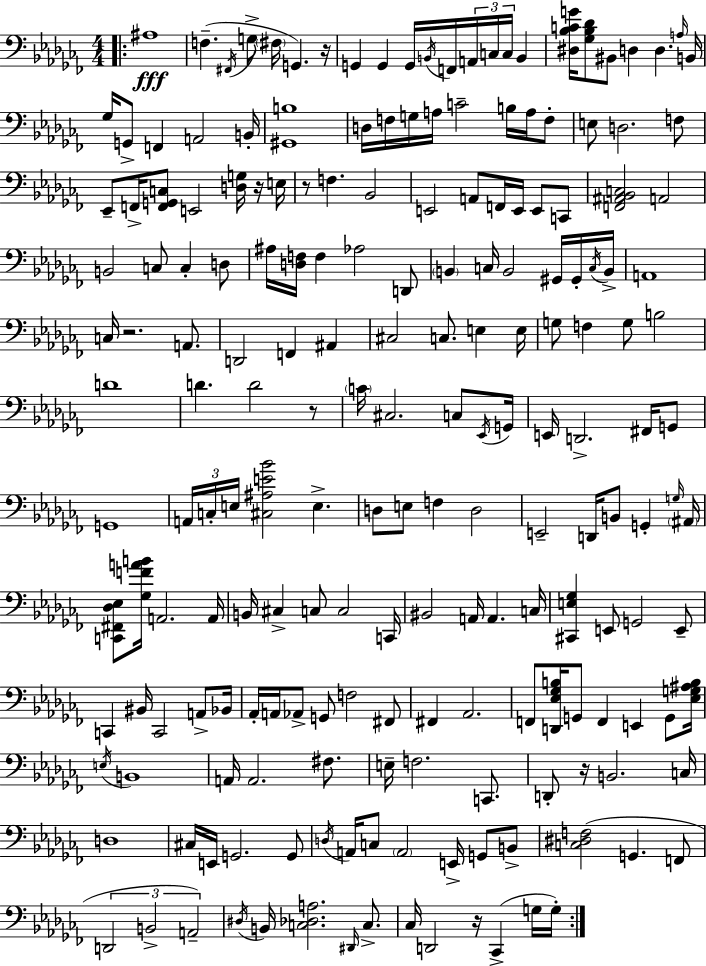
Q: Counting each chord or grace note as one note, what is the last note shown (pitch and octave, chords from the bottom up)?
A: G3